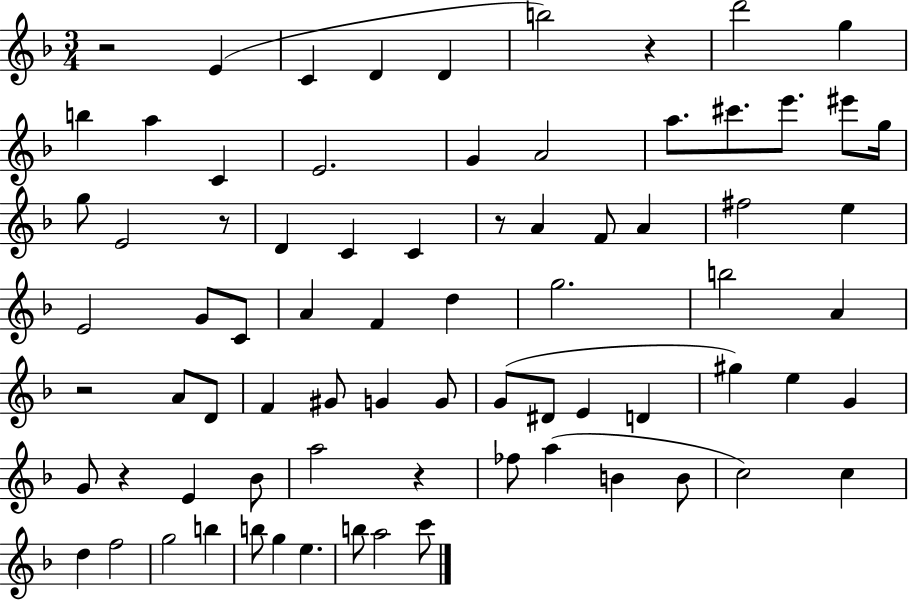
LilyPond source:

{
  \clef treble
  \numericTimeSignature
  \time 3/4
  \key f \major
  r2 e'4( | c'4 d'4 d'4 | b''2) r4 | d'''2 g''4 | \break b''4 a''4 c'4 | e'2. | g'4 a'2 | a''8. cis'''8. e'''8. eis'''8 g''16 | \break g''8 e'2 r8 | d'4 c'4 c'4 | r8 a'4 f'8 a'4 | fis''2 e''4 | \break e'2 g'8 c'8 | a'4 f'4 d''4 | g''2. | b''2 a'4 | \break r2 a'8 d'8 | f'4 gis'8 g'4 g'8 | g'8( dis'8 e'4 d'4 | gis''4) e''4 g'4 | \break g'8 r4 e'4 bes'8 | a''2 r4 | fes''8 a''4( b'4 b'8 | c''2) c''4 | \break d''4 f''2 | g''2 b''4 | b''8 g''4 e''4. | b''8 a''2 c'''8 | \break \bar "|."
}